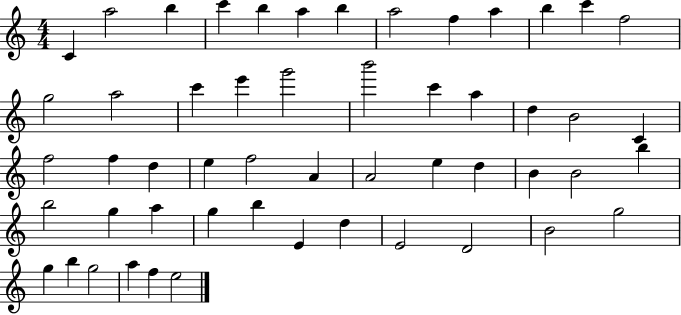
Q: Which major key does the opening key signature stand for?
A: C major